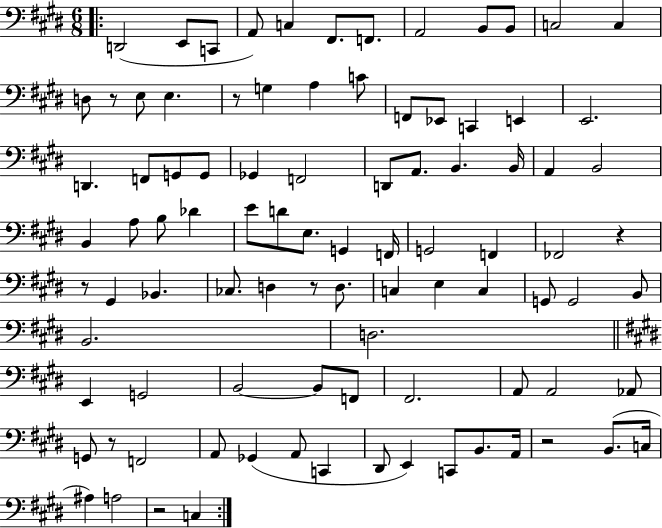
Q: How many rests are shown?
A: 8